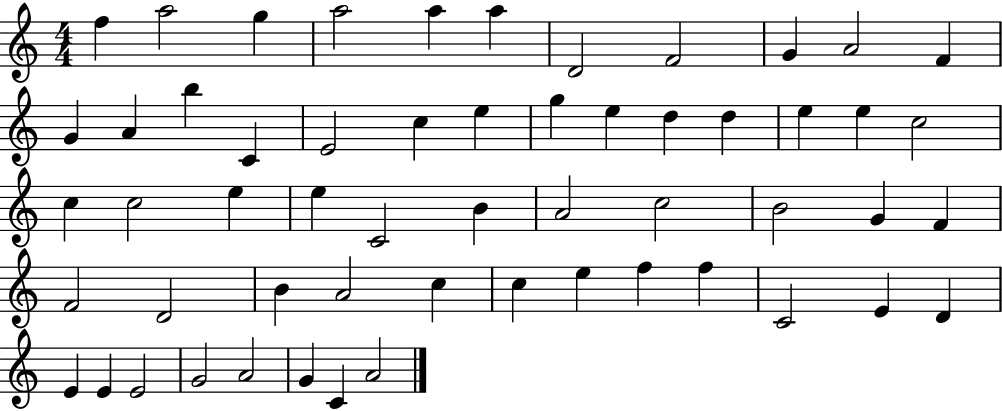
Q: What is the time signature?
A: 4/4